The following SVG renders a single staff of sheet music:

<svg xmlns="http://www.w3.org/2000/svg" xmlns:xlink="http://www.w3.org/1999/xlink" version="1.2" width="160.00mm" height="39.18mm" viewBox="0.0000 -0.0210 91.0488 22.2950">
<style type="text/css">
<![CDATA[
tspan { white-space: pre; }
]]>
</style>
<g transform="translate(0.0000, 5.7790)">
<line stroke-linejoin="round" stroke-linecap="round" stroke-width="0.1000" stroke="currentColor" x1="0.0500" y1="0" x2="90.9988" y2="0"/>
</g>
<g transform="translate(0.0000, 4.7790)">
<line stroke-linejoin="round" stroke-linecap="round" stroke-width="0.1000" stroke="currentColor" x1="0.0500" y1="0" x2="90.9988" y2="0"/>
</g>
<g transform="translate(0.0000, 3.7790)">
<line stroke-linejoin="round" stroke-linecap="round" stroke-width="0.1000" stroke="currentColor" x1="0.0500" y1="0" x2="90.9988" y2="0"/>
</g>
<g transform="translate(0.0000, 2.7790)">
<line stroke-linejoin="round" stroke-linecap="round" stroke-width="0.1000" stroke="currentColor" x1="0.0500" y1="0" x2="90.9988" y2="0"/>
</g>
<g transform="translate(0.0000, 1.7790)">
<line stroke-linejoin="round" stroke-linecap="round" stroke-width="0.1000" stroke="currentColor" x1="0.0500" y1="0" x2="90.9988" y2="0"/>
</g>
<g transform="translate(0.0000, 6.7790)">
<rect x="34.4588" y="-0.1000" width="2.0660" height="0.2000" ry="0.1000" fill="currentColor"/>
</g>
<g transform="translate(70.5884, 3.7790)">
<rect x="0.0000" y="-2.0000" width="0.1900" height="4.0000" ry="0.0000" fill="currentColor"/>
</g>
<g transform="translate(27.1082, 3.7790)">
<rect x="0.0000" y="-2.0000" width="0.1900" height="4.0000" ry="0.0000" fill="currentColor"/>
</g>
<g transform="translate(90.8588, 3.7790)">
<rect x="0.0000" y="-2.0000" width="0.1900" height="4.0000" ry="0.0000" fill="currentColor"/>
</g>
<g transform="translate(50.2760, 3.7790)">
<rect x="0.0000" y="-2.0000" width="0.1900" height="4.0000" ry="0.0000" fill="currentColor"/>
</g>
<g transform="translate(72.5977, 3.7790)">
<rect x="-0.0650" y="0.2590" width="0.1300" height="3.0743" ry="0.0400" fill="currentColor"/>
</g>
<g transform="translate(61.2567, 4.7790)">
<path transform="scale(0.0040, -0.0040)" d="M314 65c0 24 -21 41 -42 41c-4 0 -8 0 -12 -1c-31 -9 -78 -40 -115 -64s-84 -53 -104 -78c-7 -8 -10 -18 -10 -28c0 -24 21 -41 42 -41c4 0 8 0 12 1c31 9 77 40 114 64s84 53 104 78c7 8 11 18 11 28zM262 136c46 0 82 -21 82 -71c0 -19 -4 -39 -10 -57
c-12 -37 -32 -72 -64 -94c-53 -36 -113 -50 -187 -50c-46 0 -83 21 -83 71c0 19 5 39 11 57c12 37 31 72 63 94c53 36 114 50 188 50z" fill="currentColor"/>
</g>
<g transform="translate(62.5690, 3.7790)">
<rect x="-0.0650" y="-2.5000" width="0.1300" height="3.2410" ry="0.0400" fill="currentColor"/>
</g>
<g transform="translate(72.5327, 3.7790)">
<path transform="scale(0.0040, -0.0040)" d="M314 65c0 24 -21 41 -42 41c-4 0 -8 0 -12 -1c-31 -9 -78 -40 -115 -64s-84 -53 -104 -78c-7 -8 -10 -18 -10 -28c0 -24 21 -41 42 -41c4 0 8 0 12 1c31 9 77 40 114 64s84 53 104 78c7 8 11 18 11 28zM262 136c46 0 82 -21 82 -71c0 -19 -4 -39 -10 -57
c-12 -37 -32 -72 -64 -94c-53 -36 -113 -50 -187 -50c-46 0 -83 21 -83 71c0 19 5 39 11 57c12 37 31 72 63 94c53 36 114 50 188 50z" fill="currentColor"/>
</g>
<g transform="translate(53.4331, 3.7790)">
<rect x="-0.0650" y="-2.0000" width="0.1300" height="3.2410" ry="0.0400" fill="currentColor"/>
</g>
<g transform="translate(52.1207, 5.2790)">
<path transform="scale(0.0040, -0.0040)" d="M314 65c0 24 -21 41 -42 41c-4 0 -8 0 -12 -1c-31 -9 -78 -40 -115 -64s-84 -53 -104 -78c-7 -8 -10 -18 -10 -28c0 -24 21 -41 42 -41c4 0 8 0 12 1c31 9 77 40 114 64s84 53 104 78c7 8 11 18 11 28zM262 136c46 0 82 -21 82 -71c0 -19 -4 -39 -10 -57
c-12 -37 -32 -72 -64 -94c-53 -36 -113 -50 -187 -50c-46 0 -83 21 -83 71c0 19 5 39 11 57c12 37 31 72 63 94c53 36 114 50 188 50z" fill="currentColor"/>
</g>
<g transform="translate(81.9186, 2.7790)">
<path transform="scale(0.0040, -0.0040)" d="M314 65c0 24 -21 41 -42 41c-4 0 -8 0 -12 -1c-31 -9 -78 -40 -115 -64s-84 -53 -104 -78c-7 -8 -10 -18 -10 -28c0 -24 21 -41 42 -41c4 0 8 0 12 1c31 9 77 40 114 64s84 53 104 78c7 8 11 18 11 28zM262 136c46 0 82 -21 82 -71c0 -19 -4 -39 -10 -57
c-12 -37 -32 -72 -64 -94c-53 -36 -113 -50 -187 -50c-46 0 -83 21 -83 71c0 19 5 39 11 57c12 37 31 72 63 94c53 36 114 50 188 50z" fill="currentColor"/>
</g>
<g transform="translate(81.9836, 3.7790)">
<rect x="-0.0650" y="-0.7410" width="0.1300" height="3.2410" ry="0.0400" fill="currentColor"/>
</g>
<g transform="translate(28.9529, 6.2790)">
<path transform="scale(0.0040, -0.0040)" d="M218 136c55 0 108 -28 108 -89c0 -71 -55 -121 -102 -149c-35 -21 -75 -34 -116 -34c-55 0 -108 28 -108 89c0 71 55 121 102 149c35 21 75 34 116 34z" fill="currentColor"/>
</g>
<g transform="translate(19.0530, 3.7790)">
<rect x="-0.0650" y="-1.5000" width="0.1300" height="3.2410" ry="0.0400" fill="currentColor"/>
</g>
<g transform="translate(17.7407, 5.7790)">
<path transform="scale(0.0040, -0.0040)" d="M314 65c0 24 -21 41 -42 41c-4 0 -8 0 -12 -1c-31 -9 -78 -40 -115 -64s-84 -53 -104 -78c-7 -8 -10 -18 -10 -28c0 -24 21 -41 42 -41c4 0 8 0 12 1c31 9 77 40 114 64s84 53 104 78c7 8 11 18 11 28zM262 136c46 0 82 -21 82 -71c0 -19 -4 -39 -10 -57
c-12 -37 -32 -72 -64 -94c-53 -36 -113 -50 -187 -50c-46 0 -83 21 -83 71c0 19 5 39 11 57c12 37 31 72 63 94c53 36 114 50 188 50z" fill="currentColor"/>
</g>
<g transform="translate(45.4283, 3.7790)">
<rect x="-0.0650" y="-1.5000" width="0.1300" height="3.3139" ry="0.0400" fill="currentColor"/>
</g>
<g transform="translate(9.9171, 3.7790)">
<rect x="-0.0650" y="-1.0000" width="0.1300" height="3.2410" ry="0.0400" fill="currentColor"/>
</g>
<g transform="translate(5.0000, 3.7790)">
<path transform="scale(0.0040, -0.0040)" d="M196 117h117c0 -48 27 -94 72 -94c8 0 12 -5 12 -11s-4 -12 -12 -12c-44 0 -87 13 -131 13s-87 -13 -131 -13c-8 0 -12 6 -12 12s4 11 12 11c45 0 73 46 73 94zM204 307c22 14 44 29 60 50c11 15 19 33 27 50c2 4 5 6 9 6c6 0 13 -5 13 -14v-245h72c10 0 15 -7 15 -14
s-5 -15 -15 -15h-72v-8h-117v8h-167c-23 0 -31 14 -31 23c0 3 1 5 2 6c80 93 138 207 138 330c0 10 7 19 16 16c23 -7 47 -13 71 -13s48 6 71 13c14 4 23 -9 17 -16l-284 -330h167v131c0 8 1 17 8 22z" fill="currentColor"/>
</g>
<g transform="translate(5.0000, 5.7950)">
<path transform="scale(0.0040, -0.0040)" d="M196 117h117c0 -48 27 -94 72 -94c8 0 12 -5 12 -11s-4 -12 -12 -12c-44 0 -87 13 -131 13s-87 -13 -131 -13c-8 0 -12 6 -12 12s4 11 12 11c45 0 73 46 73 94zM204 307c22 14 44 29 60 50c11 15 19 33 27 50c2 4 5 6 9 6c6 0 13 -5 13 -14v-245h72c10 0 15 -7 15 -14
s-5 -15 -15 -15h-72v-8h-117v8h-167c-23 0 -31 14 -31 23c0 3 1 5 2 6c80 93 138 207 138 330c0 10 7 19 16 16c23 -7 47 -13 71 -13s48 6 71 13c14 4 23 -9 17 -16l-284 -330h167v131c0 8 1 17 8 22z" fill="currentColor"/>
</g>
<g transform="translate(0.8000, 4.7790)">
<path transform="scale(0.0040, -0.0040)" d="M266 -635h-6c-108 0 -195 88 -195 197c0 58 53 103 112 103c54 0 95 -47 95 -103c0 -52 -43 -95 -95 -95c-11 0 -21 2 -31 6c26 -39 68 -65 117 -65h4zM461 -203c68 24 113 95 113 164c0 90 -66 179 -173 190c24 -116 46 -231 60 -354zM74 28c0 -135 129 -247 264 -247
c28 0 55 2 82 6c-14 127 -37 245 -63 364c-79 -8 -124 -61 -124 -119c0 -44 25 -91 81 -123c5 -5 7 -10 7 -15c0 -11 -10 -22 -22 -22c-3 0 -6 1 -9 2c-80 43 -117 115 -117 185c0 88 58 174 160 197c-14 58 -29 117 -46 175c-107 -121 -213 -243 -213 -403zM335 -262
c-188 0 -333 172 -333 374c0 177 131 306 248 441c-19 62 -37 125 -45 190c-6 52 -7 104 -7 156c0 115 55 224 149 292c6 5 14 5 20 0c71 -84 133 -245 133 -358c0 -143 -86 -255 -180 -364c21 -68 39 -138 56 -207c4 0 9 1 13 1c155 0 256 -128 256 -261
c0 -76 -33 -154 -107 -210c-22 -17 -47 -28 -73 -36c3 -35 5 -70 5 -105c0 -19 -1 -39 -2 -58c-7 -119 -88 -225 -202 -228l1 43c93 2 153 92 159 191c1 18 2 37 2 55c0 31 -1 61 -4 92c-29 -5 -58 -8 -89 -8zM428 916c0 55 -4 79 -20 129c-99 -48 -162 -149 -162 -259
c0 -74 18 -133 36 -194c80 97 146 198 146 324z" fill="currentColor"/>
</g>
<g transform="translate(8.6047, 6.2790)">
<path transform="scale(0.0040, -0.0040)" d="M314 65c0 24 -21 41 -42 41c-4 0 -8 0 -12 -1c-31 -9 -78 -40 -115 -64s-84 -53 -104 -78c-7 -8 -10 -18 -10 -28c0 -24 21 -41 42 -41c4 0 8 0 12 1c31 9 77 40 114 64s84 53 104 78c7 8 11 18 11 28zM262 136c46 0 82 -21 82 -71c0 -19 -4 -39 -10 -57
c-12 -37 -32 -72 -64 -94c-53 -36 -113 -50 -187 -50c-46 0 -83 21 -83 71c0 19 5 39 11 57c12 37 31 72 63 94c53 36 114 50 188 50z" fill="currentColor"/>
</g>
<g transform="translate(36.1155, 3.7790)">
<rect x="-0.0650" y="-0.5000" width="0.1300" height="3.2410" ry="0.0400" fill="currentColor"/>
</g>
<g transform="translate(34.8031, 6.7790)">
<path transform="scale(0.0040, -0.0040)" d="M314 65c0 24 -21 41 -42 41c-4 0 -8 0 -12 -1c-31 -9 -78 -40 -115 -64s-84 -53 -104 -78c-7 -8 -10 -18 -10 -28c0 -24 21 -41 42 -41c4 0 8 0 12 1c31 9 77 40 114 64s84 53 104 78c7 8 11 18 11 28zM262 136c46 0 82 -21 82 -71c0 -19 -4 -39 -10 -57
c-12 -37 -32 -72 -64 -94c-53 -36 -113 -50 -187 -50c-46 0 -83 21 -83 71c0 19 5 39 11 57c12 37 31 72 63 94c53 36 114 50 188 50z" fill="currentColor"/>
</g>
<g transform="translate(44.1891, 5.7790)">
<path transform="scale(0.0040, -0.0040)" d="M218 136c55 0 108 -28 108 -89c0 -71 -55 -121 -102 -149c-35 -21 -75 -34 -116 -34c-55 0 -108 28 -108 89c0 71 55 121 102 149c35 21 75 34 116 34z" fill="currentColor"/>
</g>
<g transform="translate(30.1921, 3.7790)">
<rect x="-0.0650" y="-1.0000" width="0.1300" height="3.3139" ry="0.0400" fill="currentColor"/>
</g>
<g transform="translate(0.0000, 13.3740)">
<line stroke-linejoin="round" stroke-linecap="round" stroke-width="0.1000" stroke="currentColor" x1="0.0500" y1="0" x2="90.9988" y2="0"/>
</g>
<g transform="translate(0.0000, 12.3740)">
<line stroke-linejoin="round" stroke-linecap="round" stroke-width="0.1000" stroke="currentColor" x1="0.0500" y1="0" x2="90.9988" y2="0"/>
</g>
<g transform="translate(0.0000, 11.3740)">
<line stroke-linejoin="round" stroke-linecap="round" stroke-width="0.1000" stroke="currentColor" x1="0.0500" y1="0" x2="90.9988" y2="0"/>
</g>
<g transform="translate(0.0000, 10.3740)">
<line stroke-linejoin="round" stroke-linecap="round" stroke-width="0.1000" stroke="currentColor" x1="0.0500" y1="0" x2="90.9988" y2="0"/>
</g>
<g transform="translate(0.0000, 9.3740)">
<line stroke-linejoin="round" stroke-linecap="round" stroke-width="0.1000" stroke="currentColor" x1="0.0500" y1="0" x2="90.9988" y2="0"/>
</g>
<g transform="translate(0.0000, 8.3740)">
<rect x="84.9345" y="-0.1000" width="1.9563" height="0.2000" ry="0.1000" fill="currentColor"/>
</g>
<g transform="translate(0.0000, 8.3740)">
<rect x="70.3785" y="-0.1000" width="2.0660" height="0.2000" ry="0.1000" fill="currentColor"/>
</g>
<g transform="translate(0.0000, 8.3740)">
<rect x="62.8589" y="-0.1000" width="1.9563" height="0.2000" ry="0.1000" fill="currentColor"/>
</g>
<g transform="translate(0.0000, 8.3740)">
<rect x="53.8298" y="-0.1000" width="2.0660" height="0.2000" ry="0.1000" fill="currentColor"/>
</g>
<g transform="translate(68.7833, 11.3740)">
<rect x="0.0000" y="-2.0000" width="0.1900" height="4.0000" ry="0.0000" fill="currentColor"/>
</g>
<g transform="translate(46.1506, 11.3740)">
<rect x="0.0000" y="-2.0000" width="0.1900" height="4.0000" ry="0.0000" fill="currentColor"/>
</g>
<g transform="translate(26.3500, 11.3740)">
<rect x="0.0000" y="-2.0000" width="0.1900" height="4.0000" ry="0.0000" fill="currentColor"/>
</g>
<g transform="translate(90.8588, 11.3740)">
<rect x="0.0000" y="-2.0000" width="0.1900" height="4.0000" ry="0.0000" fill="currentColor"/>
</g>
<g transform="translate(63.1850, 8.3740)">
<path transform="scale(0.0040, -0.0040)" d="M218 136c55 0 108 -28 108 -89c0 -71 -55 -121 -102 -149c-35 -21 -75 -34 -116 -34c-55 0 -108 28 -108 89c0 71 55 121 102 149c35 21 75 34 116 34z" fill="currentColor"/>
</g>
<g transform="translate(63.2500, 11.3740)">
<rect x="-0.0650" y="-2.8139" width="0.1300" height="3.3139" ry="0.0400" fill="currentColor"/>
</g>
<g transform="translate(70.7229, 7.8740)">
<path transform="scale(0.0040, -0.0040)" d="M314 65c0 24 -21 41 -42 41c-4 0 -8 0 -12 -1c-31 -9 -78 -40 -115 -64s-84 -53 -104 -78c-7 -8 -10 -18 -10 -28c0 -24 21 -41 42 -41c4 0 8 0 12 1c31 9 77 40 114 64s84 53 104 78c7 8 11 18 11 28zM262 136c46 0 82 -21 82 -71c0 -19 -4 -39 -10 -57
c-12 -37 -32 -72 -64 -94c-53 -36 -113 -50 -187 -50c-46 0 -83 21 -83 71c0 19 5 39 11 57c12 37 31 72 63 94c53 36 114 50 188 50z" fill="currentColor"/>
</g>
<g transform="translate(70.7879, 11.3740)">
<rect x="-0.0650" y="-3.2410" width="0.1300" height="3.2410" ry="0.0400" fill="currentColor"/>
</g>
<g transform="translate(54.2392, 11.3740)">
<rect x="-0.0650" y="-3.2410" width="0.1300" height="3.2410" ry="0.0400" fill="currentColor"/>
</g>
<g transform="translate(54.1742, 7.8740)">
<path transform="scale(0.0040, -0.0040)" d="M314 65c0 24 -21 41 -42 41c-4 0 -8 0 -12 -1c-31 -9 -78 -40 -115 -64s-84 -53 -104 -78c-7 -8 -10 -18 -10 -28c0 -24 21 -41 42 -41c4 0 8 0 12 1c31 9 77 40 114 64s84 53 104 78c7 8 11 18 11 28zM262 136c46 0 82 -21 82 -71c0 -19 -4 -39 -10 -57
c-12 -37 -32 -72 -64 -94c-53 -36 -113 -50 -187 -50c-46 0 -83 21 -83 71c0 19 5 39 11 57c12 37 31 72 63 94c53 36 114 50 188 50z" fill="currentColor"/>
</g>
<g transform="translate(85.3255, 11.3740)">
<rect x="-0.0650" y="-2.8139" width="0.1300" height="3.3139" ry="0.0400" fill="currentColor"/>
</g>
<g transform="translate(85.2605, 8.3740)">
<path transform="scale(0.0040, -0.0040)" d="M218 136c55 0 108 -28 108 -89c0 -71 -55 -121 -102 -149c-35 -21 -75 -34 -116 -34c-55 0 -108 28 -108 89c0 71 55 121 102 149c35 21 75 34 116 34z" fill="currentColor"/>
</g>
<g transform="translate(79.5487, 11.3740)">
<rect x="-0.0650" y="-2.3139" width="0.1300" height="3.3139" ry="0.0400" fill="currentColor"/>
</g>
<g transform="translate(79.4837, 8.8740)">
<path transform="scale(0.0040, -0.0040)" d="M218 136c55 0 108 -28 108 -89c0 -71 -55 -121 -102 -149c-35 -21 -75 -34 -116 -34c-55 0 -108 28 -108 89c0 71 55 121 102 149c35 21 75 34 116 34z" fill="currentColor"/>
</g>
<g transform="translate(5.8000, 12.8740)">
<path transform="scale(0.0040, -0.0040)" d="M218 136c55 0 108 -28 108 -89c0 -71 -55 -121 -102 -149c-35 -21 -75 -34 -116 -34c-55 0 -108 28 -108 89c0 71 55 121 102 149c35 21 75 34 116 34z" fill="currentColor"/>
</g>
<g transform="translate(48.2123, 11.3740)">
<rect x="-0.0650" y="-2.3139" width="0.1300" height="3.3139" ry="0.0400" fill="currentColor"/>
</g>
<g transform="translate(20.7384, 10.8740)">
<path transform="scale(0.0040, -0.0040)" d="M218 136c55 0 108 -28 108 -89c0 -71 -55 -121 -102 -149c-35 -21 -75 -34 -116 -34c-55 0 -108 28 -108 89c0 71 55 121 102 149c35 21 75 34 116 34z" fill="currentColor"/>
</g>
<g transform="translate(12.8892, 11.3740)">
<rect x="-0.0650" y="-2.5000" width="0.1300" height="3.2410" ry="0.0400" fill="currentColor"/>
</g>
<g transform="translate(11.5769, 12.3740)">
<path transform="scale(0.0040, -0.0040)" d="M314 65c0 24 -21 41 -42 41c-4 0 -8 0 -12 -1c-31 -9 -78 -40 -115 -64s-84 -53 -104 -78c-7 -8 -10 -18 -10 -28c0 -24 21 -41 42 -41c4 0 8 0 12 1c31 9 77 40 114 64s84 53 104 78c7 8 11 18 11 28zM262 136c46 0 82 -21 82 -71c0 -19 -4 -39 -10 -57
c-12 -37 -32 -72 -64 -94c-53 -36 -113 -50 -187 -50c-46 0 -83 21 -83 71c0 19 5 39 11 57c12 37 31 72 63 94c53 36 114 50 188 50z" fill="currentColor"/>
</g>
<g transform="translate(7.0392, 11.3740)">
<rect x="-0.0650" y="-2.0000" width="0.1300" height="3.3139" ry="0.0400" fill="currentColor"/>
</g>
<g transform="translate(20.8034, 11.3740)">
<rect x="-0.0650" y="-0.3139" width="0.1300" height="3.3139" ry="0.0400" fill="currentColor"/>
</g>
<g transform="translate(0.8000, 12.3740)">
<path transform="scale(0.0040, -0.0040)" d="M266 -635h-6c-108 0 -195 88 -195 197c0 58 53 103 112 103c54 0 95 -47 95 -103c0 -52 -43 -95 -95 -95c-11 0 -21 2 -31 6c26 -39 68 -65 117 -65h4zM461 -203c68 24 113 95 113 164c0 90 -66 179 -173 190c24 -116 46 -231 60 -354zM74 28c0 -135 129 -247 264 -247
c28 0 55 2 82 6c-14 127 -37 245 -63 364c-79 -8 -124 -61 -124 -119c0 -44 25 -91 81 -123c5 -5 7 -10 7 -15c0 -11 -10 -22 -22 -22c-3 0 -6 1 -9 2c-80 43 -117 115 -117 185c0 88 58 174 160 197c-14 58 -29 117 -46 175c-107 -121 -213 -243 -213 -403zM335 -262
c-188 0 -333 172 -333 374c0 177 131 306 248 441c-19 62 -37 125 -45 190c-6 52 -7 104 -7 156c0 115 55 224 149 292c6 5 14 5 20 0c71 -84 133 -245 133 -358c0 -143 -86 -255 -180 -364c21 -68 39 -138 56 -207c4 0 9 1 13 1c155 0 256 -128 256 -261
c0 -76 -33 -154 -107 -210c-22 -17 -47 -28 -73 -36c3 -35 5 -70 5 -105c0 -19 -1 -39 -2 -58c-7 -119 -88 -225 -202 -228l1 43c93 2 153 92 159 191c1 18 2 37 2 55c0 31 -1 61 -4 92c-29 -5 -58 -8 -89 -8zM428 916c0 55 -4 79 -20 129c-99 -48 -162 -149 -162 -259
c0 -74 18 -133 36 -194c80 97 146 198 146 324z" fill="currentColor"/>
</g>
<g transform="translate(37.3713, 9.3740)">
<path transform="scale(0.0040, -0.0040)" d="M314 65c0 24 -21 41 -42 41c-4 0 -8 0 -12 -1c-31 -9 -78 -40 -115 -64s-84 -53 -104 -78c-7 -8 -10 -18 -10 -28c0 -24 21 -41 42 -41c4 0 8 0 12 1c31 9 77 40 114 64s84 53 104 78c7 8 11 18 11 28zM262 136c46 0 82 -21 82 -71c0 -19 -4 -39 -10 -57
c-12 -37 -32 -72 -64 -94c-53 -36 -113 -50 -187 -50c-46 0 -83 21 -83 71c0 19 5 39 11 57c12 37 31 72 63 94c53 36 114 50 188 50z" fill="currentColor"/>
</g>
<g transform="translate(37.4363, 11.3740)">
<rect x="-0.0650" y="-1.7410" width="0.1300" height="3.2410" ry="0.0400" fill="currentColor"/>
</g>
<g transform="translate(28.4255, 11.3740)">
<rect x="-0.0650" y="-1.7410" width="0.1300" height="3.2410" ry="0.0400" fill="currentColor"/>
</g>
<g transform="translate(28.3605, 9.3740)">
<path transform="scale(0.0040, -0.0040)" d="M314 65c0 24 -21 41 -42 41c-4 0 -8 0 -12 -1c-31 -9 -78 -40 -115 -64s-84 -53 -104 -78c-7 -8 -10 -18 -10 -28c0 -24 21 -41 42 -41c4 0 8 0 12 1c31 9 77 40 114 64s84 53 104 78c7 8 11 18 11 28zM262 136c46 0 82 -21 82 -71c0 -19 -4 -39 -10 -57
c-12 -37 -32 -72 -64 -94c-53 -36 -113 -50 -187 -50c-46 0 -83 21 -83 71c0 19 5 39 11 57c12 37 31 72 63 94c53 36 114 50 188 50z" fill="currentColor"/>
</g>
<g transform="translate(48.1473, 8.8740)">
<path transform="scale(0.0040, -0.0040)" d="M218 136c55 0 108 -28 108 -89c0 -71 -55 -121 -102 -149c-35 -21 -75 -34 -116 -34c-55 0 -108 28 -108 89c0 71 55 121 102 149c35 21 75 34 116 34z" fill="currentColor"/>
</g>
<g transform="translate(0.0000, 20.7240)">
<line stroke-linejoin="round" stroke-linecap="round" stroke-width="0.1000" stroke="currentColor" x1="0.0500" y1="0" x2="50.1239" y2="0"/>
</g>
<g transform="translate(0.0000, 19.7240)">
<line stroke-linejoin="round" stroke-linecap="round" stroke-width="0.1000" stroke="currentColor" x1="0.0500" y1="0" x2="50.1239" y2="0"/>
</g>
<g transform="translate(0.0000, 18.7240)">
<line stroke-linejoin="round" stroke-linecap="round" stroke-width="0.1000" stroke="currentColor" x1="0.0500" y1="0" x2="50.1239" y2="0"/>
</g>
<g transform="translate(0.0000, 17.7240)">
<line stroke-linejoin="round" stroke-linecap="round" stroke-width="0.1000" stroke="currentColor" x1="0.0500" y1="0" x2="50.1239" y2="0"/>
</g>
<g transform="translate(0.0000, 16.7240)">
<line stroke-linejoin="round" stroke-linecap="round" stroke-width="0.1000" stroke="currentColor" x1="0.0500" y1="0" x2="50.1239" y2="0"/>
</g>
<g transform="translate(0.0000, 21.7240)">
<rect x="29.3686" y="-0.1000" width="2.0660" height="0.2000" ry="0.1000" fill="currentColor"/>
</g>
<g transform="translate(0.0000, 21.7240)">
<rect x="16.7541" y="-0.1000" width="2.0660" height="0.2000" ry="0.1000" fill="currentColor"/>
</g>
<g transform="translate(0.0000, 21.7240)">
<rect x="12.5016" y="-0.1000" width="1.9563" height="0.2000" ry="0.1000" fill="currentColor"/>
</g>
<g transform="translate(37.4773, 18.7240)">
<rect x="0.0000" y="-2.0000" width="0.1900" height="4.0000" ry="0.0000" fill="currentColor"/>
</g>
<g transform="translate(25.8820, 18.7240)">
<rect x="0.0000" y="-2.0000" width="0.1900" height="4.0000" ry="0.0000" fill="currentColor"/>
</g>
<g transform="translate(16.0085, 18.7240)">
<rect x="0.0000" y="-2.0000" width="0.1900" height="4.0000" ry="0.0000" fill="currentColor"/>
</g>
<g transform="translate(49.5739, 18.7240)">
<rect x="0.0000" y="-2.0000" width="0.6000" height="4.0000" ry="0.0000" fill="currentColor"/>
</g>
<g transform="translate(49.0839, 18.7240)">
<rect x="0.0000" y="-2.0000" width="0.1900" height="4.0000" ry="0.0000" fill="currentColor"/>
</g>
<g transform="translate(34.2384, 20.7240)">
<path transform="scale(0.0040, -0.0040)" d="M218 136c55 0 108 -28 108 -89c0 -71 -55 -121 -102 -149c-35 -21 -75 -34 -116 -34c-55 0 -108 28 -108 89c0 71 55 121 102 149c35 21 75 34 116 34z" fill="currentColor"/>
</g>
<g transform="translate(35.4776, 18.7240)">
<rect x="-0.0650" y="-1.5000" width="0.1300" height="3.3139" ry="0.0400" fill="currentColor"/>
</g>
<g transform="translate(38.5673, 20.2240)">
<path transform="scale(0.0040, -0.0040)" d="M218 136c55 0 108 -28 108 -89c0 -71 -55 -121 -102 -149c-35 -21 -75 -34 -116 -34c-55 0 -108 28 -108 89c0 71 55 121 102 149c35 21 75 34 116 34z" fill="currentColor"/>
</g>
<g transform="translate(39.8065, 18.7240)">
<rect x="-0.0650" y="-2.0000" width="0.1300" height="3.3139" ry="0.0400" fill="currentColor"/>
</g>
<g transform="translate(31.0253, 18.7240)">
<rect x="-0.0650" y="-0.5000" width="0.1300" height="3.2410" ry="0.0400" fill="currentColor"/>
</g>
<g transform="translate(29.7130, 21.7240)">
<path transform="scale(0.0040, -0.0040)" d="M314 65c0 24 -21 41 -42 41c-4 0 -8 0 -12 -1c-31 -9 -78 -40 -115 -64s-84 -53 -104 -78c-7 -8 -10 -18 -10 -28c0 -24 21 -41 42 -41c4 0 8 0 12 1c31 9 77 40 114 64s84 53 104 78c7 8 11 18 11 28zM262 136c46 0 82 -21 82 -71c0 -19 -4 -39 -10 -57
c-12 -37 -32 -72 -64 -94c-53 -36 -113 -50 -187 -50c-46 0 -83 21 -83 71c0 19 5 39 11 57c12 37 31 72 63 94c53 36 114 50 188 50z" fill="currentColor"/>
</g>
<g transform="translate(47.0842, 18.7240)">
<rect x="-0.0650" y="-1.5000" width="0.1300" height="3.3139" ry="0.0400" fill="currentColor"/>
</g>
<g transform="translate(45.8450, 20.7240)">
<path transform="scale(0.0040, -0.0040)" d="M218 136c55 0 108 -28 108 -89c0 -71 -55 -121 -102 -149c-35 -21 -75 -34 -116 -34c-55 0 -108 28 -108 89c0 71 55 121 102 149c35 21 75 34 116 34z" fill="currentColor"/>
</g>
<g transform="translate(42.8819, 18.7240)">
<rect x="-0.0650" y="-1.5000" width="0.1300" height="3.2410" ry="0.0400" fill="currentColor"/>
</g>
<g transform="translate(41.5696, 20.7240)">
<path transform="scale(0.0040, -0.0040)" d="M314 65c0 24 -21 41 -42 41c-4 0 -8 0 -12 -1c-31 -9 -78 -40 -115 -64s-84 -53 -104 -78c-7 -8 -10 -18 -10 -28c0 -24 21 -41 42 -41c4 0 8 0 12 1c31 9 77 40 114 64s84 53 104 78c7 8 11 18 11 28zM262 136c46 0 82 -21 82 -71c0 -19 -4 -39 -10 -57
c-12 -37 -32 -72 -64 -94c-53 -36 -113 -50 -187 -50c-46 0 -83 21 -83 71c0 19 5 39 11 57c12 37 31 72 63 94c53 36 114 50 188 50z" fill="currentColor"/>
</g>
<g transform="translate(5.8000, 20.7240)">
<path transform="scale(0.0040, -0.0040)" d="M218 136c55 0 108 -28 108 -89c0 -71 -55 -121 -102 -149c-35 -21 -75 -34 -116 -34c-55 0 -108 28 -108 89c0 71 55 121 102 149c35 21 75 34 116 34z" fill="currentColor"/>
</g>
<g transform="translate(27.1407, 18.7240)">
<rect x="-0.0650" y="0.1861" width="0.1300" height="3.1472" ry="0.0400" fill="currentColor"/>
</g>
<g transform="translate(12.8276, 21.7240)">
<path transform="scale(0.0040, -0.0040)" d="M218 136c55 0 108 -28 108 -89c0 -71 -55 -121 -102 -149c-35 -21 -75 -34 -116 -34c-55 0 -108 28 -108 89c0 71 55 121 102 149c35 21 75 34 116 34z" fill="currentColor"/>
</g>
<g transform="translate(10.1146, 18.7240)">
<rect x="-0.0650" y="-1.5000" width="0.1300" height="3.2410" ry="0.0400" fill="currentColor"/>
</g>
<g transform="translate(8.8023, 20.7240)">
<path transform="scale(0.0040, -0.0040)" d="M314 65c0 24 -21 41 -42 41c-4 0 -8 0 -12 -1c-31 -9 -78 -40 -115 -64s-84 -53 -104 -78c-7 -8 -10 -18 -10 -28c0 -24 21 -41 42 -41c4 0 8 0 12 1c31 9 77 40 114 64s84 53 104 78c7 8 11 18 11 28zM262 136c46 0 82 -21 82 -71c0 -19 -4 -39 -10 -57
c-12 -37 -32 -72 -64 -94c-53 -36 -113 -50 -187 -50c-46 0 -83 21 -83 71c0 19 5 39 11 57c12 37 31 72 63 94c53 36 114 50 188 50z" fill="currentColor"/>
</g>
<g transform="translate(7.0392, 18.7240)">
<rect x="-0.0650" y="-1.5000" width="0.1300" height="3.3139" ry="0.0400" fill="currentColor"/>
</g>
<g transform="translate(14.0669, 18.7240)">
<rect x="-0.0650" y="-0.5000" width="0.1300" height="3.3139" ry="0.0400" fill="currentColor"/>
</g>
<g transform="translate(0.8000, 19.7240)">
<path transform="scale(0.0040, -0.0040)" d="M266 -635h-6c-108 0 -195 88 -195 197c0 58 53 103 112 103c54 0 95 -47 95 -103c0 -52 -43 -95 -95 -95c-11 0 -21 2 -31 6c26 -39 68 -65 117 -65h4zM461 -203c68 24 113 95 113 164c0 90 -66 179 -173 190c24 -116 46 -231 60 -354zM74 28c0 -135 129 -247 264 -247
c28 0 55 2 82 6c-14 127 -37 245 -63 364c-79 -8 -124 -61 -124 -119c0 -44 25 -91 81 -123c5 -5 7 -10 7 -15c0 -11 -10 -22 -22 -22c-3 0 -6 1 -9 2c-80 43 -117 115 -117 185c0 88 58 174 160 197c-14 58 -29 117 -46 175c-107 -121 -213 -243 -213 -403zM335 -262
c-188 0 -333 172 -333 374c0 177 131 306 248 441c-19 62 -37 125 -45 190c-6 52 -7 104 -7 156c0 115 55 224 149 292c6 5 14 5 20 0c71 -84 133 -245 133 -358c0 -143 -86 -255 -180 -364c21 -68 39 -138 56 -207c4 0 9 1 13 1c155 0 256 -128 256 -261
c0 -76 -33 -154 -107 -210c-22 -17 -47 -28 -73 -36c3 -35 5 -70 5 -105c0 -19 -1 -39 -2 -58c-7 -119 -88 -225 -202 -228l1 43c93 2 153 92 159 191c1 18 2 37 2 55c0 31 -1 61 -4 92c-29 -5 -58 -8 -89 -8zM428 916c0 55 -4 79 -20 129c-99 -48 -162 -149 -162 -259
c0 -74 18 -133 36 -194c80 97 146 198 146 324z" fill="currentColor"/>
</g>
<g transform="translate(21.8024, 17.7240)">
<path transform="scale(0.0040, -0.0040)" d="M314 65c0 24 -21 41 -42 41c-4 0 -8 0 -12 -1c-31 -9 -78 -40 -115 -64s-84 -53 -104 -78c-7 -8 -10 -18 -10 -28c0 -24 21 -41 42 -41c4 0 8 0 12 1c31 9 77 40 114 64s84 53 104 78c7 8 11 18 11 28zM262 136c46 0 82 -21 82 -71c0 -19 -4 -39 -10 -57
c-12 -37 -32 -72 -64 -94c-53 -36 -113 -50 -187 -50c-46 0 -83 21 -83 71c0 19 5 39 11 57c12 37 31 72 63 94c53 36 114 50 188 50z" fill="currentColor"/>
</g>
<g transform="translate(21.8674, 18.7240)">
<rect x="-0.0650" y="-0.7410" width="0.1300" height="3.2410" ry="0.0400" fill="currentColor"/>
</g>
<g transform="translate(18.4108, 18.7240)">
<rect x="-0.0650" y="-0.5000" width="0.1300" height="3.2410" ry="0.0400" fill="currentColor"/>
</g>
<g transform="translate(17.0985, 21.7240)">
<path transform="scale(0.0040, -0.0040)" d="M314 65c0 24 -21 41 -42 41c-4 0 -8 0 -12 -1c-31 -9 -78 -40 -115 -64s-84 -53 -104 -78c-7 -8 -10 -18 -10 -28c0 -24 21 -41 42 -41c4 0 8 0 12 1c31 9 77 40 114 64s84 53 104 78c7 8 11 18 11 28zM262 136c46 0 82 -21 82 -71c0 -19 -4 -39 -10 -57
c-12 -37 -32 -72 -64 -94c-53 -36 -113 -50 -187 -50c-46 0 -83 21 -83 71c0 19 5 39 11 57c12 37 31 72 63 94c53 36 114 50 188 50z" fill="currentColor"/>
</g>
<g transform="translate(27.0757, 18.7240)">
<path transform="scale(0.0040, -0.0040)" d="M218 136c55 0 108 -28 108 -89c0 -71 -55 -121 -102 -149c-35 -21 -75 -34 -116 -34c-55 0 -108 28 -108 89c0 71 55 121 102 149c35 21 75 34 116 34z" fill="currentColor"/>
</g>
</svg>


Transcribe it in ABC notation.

X:1
T:
M:4/4
L:1/8
K:C
D4 E4 | D2 C4 E2 | F4 G4 | B4 d4 |
F2 G4 c2 | f4 f4 | g2 b4 a2 | b4 g2 a2 |
E2 E4 C2 | C4 d4 | B2 C4 E2 | F2 E4 E2 |]